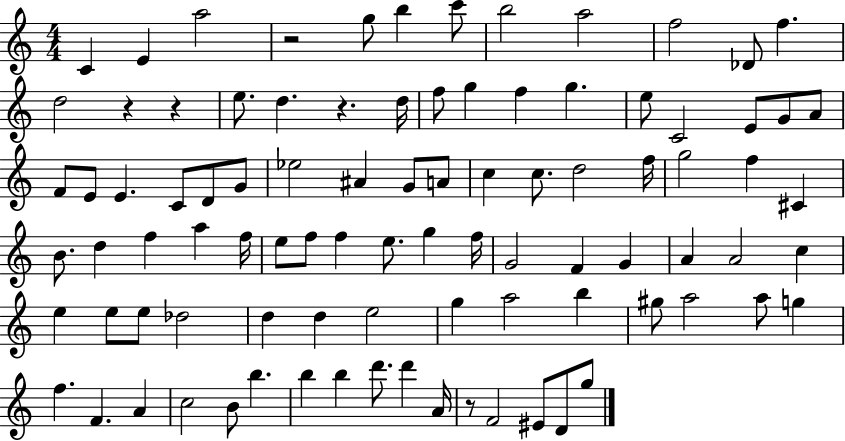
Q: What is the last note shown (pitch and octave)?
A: G5